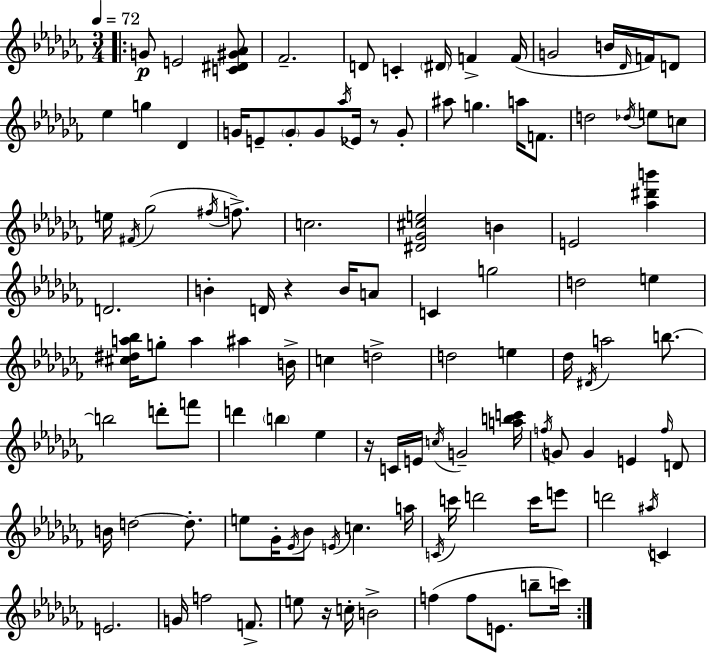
G4/e E4/h [C4,D#4,G#4,Ab4]/e Fb4/h. D4/e C4/q D#4/s F4/q F4/s G4/h B4/s {Db4/s} F4/s D4/e Eb5/q G5/q Db4/q G4/s E4/e G4/e G4/e {Ab5/s} Eb4/s R/e G4/e A#5/e G5/q. A5/s F4/e. D5/h {Db5/s} E5/e C5/e E5/s {F#4/s} Gb5/h {F#5/s} F5/e. C5/h. [D#4,Gb4,C#5,E5]/h B4/q E4/h [Ab5,D#6,B6]/q D4/h. B4/q D4/s R/q B4/s A4/e C4/q G5/h D5/h E5/q [C#5,D#5,A5,Bb5]/s G5/e A5/q A#5/q B4/s C5/q D5/h D5/h E5/q Db5/s {D#4/s} A5/h B5/e. B5/h D6/e F6/e D6/q B5/q Eb5/q R/s C4/s E4/s {C5/s} G4/h [A5,B5,C6]/s {F5/s} G4/e G4/q E4/q {F5/s} D4/e B4/s D5/h D5/e. E5/e Gb4/s {Eb4/s} Bb4/e {E4/s} C5/q. A5/s {C4/s} C6/s D6/h C6/s E6/e D6/h {A#5/s} C4/q E4/h. G4/s F5/h F4/e. E5/e R/s C5/s B4/h F5/q F5/e E4/e. B5/e C6/s